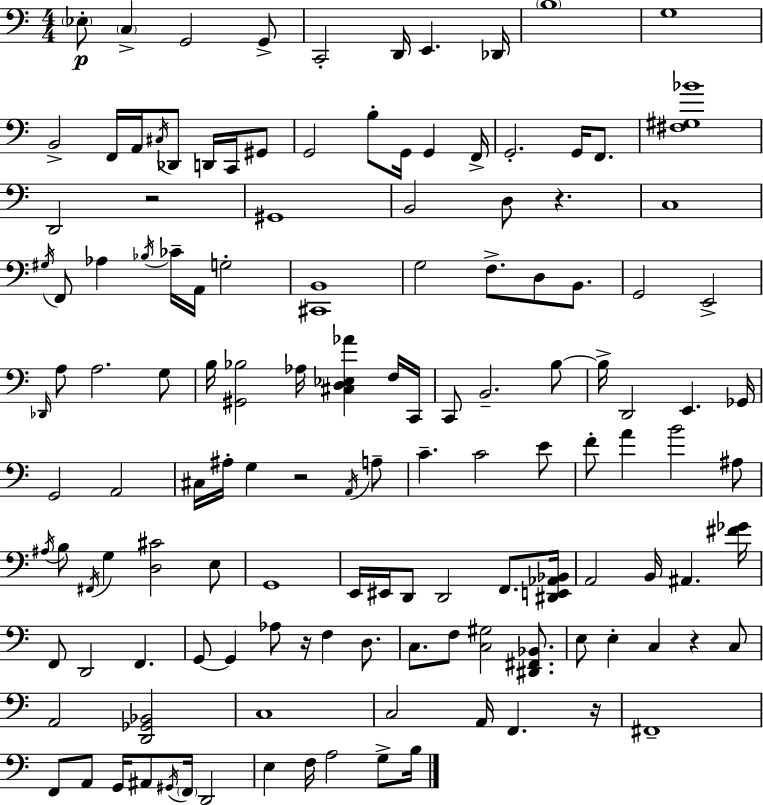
{
  \clef bass
  \numericTimeSignature
  \time 4/4
  \key c \major
  \parenthesize ees8-.\p \parenthesize c4-> g,2 g,8-> | c,2-. d,16 e,4. des,16 | \parenthesize b1 | g1 | \break b,2-> f,16 a,16 \acciaccatura { cis16 } des,8 d,16 c,16 gis,8 | g,2 b8-. g,16 g,4 f,16-> | g,2.-. g,16 f,8. | <fis gis bes'>1 | \break d,2 r2 | gis,1 | b,2 d8 r4. | c1 | \break \acciaccatura { gis16 } f,8 aes4 \acciaccatura { bes16 } ces'16-- a,16 g2-. | <cis, b,>1 | g2 f8.-> d8 b,8. | g,2 e,2-> | \break \grace { des,16 } a8 a2. g8 | b16 <gis, bes>2 aes16 <cis d ees aes'>4 f16 c,16 | c,8 b,2.-- b8~ | b16-> d,2 e,4. ges,16 | \break g,2 a,2 | cis16 ais16-. g4 r2 \acciaccatura { a,16 } a8-- | c'4.-- c'2 e'8 | f'8-. a'4 b'2 ais8 | \break \acciaccatura { ais16 } b8 \acciaccatura { fis,16 } g4 <d cis'>2 e8 | g,1 | e,16 eis,16 d,8 d,2 f,8. <dis, e, aes, bes,>16 | a,2 b,16 ais,4. <fis' ges'>16 | \break f,8 d,2 f,4. | g,8~ g,4 aes8 r16 f4 d8. | c8. f8 <c gis>2 <dis, fis, bes,>8. | e8 e4-. c4 r4 c8 | \break a,2 <d, ges, bes,>2 | c1 | c2 a,16 f,4. r16 | fis,1-- | \break f,8 a,8 g,16 ais,8 \acciaccatura { gis,16 } \parenthesize f,16 d,2 | e4 f16 a2 g8-> b16 | \bar "|."
}